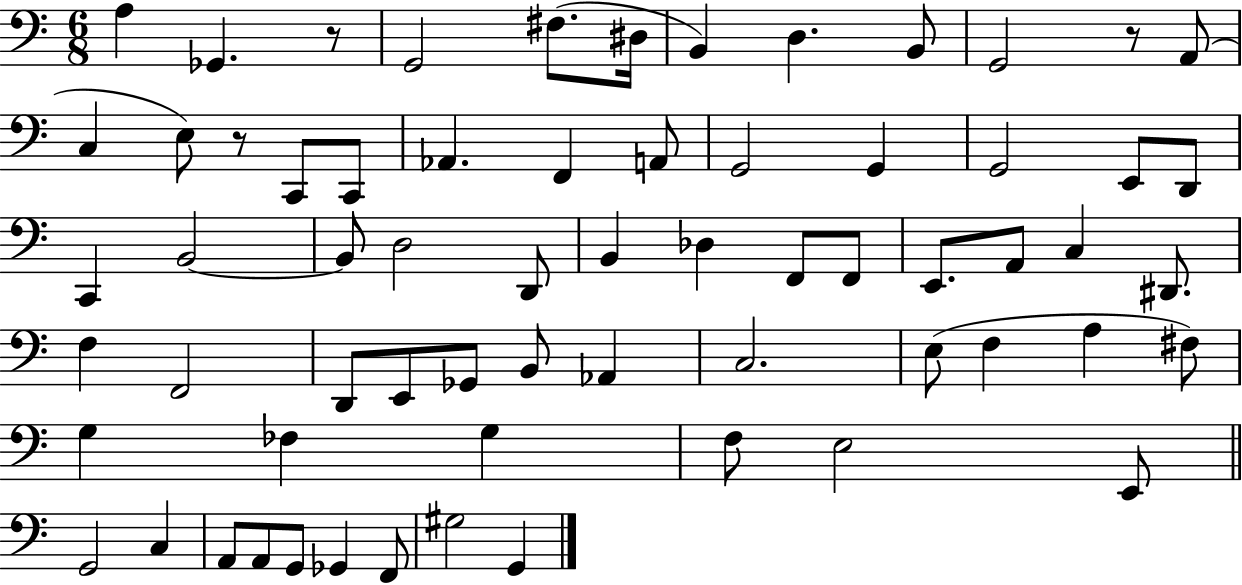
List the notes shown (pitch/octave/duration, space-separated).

A3/q Gb2/q. R/e G2/h F#3/e. D#3/s B2/q D3/q. B2/e G2/h R/e A2/e C3/q E3/e R/e C2/e C2/e Ab2/q. F2/q A2/e G2/h G2/q G2/h E2/e D2/e C2/q B2/h B2/e D3/h D2/e B2/q Db3/q F2/e F2/e E2/e. A2/e C3/q D#2/e. F3/q F2/h D2/e E2/e Gb2/e B2/e Ab2/q C3/h. E3/e F3/q A3/q F#3/e G3/q Fb3/q G3/q F3/e E3/h E2/e G2/h C3/q A2/e A2/e G2/e Gb2/q F2/e G#3/h G2/q